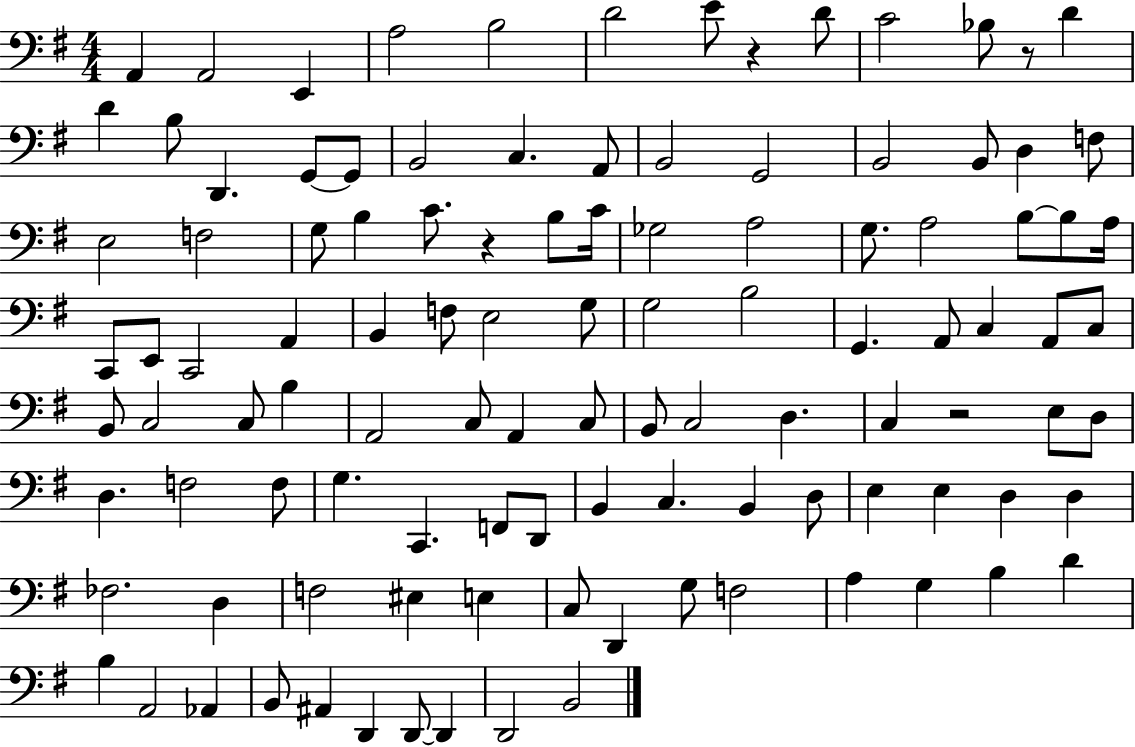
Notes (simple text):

A2/q A2/h E2/q A3/h B3/h D4/h E4/e R/q D4/e C4/h Bb3/e R/e D4/q D4/q B3/e D2/q. G2/e G2/e B2/h C3/q. A2/e B2/h G2/h B2/h B2/e D3/q F3/e E3/h F3/h G3/e B3/q C4/e. R/q B3/e C4/s Gb3/h A3/h G3/e. A3/h B3/e B3/e A3/s C2/e E2/e C2/h A2/q B2/q F3/e E3/h G3/e G3/h B3/h G2/q. A2/e C3/q A2/e C3/e B2/e C3/h C3/e B3/q A2/h C3/e A2/q C3/e B2/e C3/h D3/q. C3/q R/h E3/e D3/e D3/q. F3/h F3/e G3/q. C2/q. F2/e D2/e B2/q C3/q. B2/q D3/e E3/q E3/q D3/q D3/q Fb3/h. D3/q F3/h E#3/q E3/q C3/e D2/q G3/e F3/h A3/q G3/q B3/q D4/q B3/q A2/h Ab2/q B2/e A#2/q D2/q D2/e D2/q D2/h B2/h